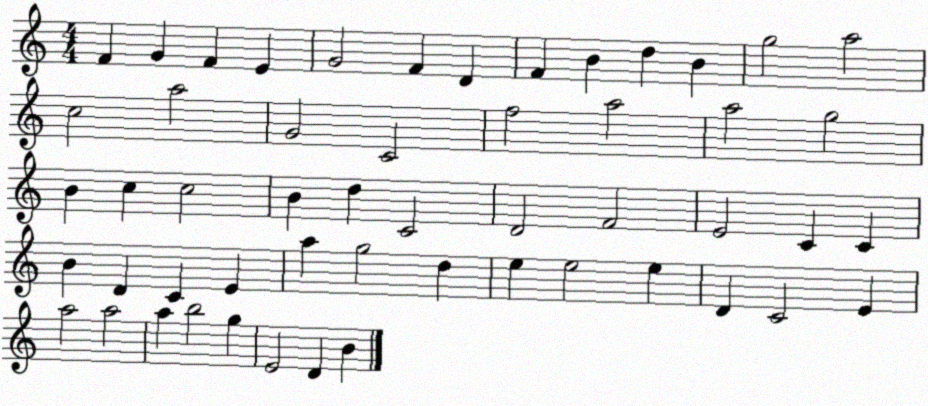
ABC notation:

X:1
T:
M:4/4
L:1/8
K:C
F2 G2 F2 E2 | G4 F2 D2 | F2 B2 d2 B2 | g4 a4 |
c4 a4 | G4 C4 | f4 a4 | a4 g4 |
B2 c2 c4 | B2 d2 C4 | D4 F4 | E4 C2 C2 |
B2 D2 C2 E2 | a2 g4 d2 | e2 e4 e2 | D2 C4 E2 |
a4 a4 | a2 b4 g2 | E4 D2 B2 |]